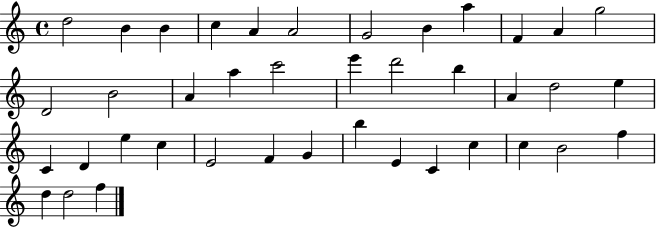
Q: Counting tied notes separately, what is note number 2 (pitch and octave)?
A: B4